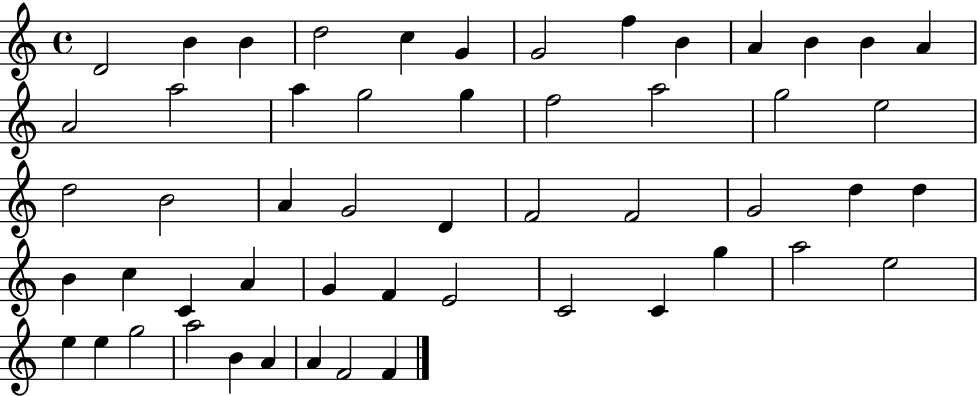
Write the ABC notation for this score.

X:1
T:
M:C
L:1/8
K:C
D4 B2 B2 | d4 c2 G2 | G4 f2 B2 | A2 B2 B2 A2 |
A4 a4 | a2 g4 g2 | f4 a4 | g4 e4 |
d4 B4 | A2 G4 D2 | F4 F4 | G4 d2 d2 |
B2 c2 C2 A2 | G2 F2 E4 | C4 C2 g2 | a4 e4 |
e2 e2 g4 | a4 B2 A2 | A2 F4 F2 |]